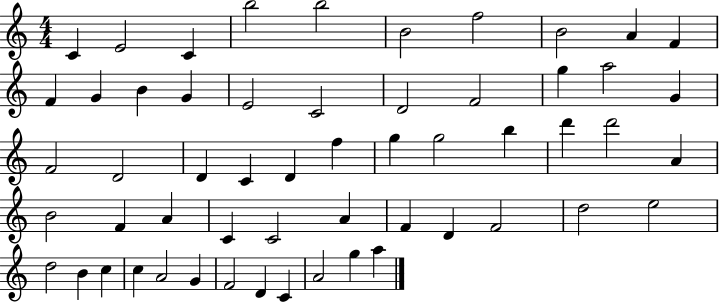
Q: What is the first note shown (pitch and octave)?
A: C4